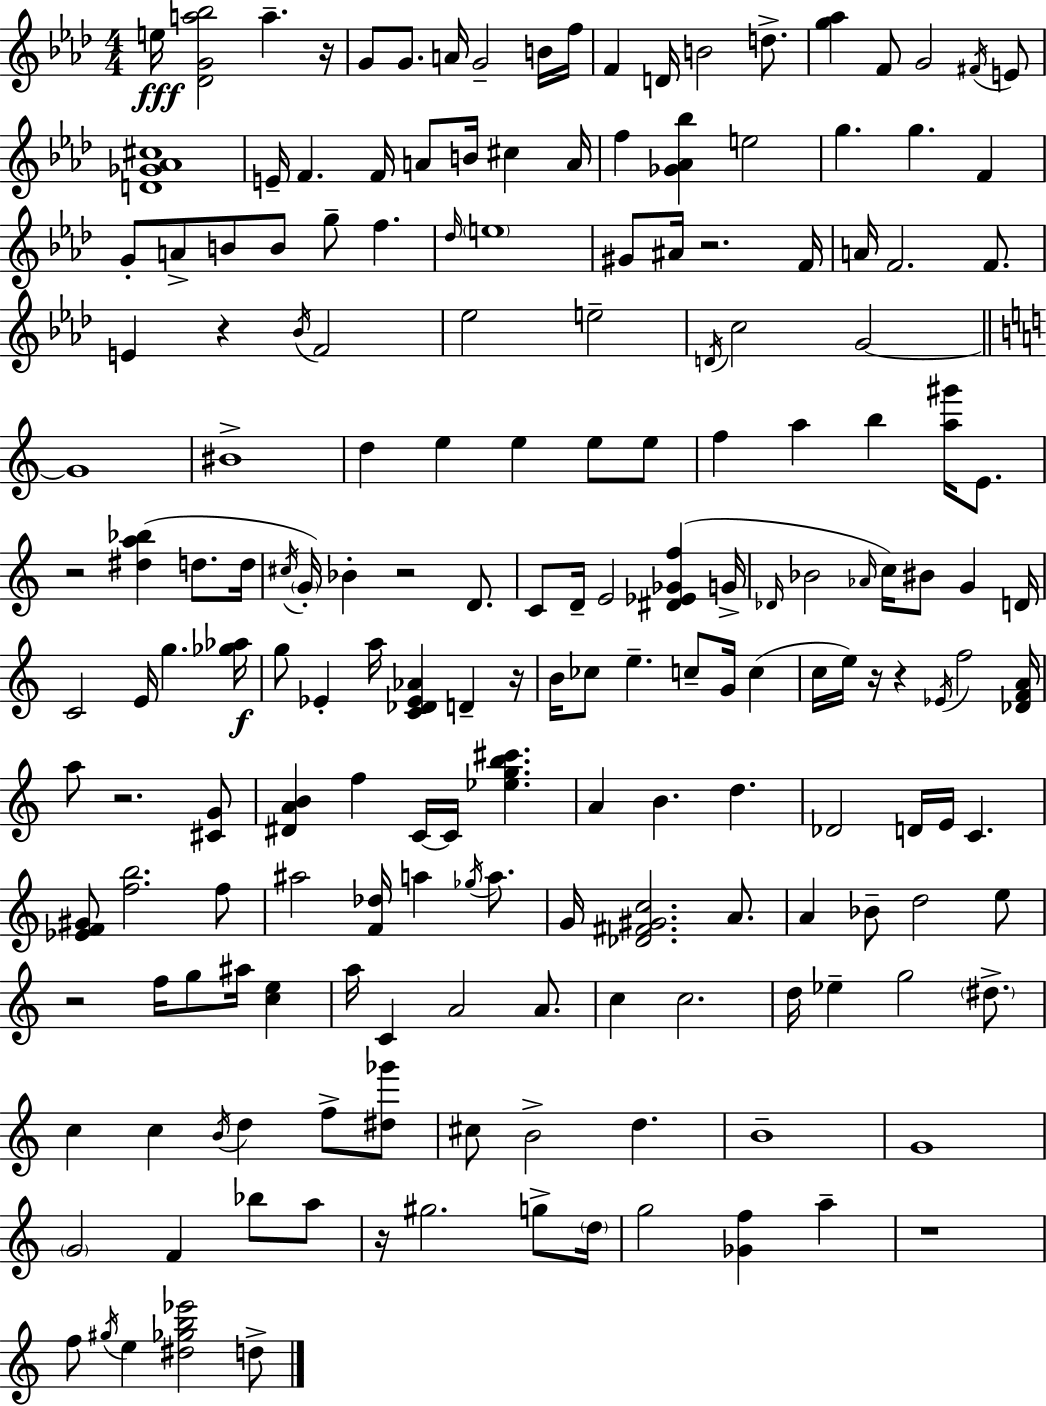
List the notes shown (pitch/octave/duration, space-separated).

E5/s [Db4,G4,A5,Bb5]/h A5/q. R/s G4/e G4/e. A4/s G4/h B4/s F5/s F4/q D4/s B4/h D5/e. [G5,Ab5]/q F4/e G4/h {F#4/s} E4/e [D4,Gb4,Ab4,C#5]/w E4/s F4/q. F4/s A4/e B4/s C#5/q A4/s F5/q [Gb4,Ab4,Bb5]/q E5/h G5/q. G5/q. F4/q G4/e A4/e B4/e B4/e G5/e F5/q. {Db5/s} E5/w G#4/e A#4/s R/h. F4/s A4/s F4/h. F4/e. E4/q R/q {Bb4/s} F4/h Eb5/h E5/h {D4/s} C5/h G4/h G4/w B#4/w D5/q E5/q E5/q E5/e E5/e F5/q A5/q B5/q [A5,G#6]/s E4/e. R/h [D#5,A5,Bb5]/q D5/e. D5/s {C#5/s} G4/s Bb4/q R/h D4/e. C4/e D4/s E4/h [D#4,Eb4,Gb4,F5]/q G4/s {Db4/s} Bb4/h {Ab4/s} C5/s B#4/e G4/q D4/s C4/h E4/s G5/q. [Gb5,Ab5]/s G5/e Eb4/q A5/s [C4,Db4,Eb4,Ab4]/q D4/q R/s B4/s Cb5/e E5/q. C5/e G4/s C5/q C5/s E5/s R/s R/q {Eb4/s} F5/h [Db4,F4,A4]/s A5/e R/h. [C#4,G4]/e [D#4,A4,B4]/q F5/q C4/s C4/s [Eb5,G5,B5,C#6]/q. A4/q B4/q. D5/q. Db4/h D4/s E4/s C4/q. [Eb4,F4,G#4]/e [F5,B5]/h. F5/e A#5/h [F4,Db5]/s A5/q {Gb5/s} A5/e. G4/s [Db4,F#4,G#4,C5]/h. A4/e. A4/q Bb4/e D5/h E5/e R/h F5/s G5/e A#5/s [C5,E5]/q A5/s C4/q A4/h A4/e. C5/q C5/h. D5/s Eb5/q G5/h D#5/e. C5/q C5/q {B4/s} D5/q F5/e [D#5,Gb6]/e C#5/e B4/h D5/q. B4/w G4/w G4/h F4/q Bb5/e A5/e R/s G#5/h. G5/e D5/s G5/h [Gb4,F5]/q A5/q R/w F5/e {G#5/s} E5/q [D#5,Gb5,B5,Eb6]/h D5/e